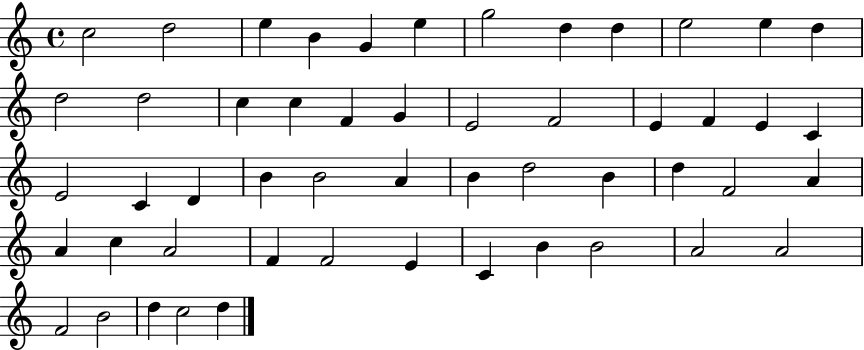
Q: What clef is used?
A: treble